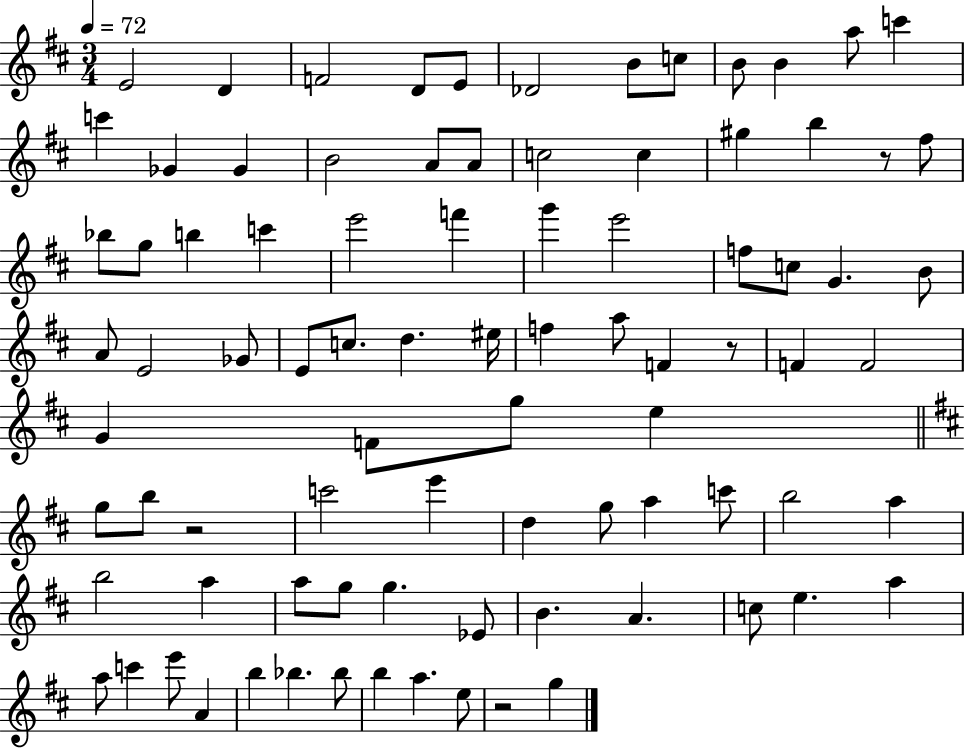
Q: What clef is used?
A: treble